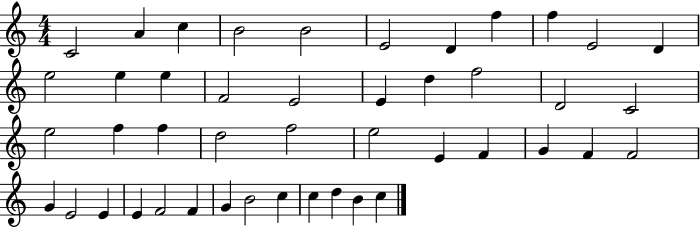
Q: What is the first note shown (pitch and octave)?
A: C4